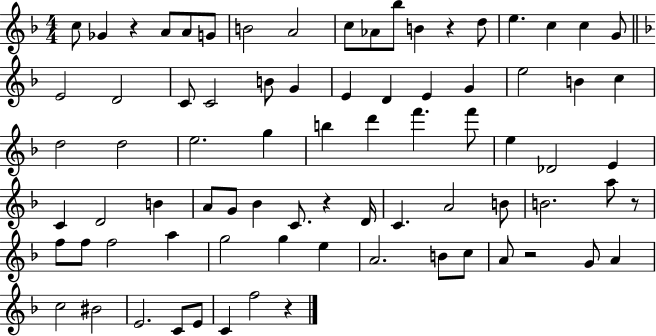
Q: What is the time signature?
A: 4/4